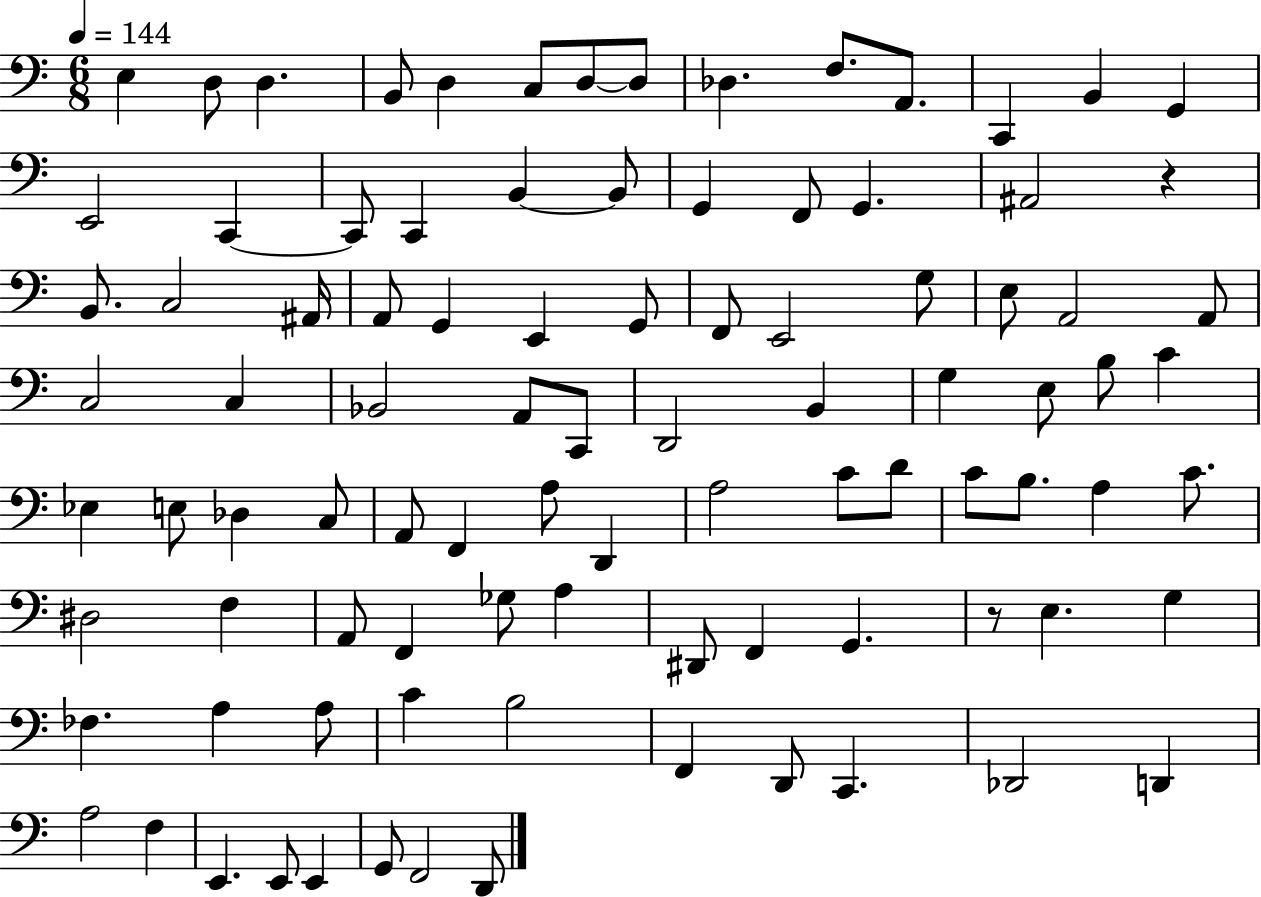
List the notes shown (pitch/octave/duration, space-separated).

E3/q D3/e D3/q. B2/e D3/q C3/e D3/e D3/e Db3/q. F3/e. A2/e. C2/q B2/q G2/q E2/h C2/q C2/e C2/q B2/q B2/e G2/q F2/e G2/q. A#2/h R/q B2/e. C3/h A#2/s A2/e G2/q E2/q G2/e F2/e E2/h G3/e E3/e A2/h A2/e C3/h C3/q Bb2/h A2/e C2/e D2/h B2/q G3/q E3/e B3/e C4/q Eb3/q E3/e Db3/q C3/e A2/e F2/q A3/e D2/q A3/h C4/e D4/e C4/e B3/e. A3/q C4/e. D#3/h F3/q A2/e F2/q Gb3/e A3/q D#2/e F2/q G2/q. R/e E3/q. G3/q Fb3/q. A3/q A3/e C4/q B3/h F2/q D2/e C2/q. Db2/h D2/q A3/h F3/q E2/q. E2/e E2/q G2/e F2/h D2/e